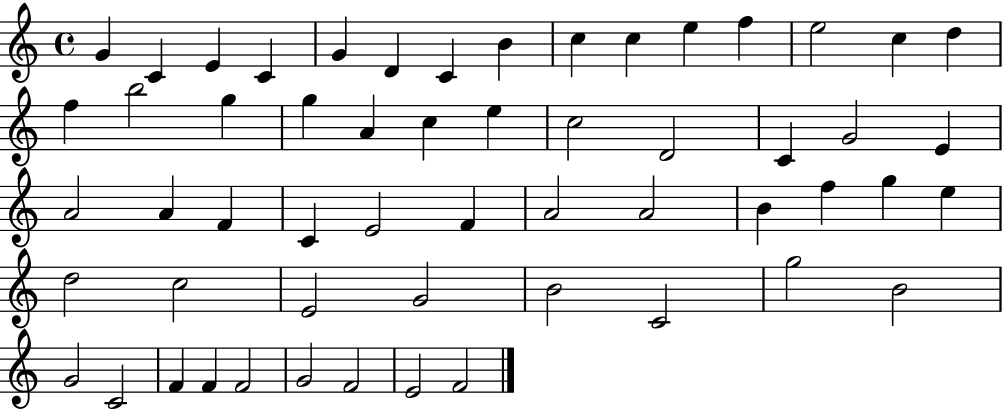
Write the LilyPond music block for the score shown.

{
  \clef treble
  \time 4/4
  \defaultTimeSignature
  \key c \major
  g'4 c'4 e'4 c'4 | g'4 d'4 c'4 b'4 | c''4 c''4 e''4 f''4 | e''2 c''4 d''4 | \break f''4 b''2 g''4 | g''4 a'4 c''4 e''4 | c''2 d'2 | c'4 g'2 e'4 | \break a'2 a'4 f'4 | c'4 e'2 f'4 | a'2 a'2 | b'4 f''4 g''4 e''4 | \break d''2 c''2 | e'2 g'2 | b'2 c'2 | g''2 b'2 | \break g'2 c'2 | f'4 f'4 f'2 | g'2 f'2 | e'2 f'2 | \break \bar "|."
}